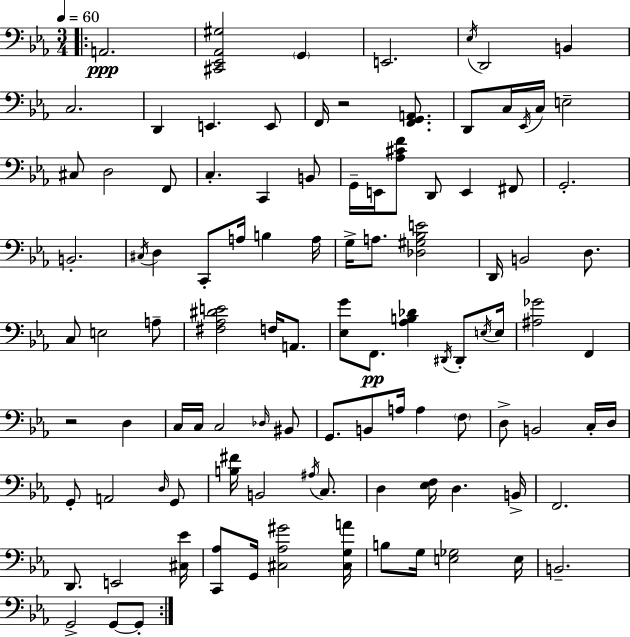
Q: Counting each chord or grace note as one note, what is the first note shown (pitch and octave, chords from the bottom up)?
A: A2